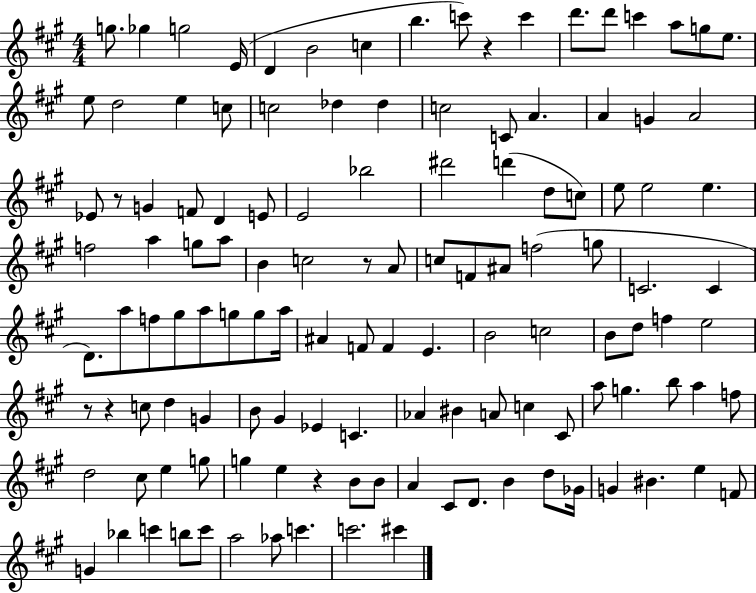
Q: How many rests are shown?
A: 6